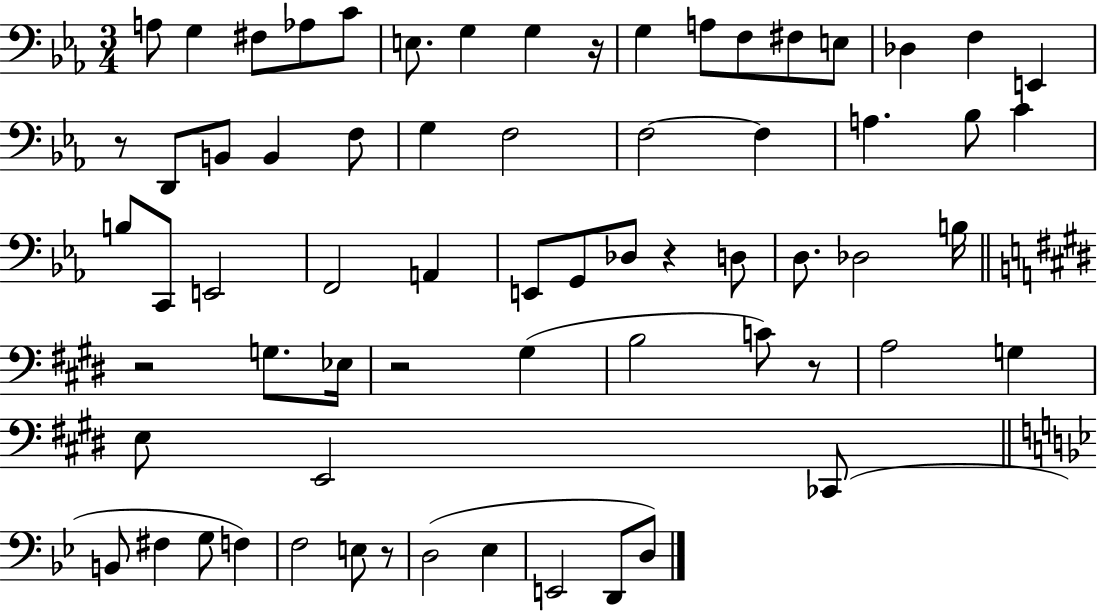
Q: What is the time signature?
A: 3/4